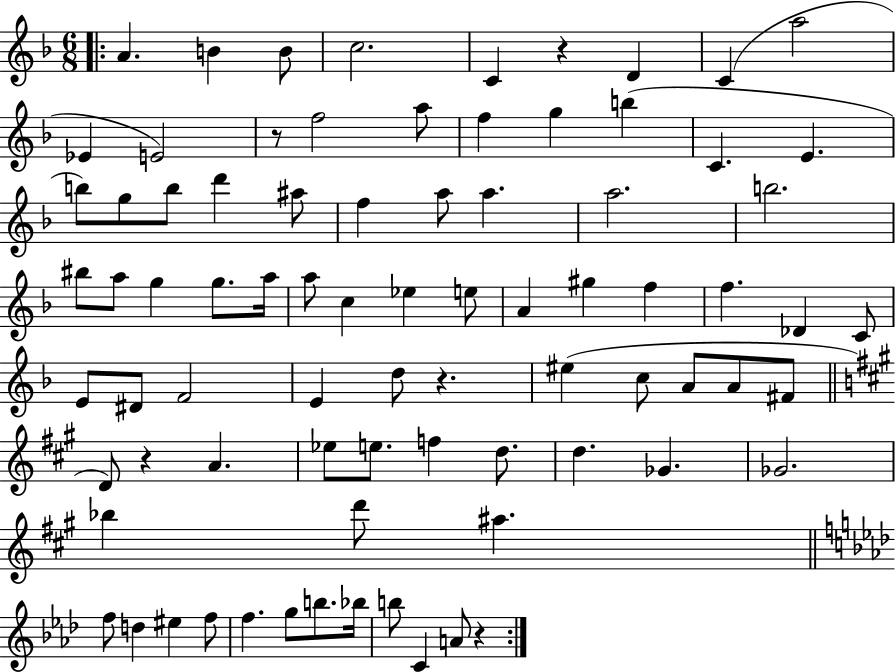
{
  \clef treble
  \numericTimeSignature
  \time 6/8
  \key f \major
  \repeat volta 2 { \bar ".|:" a'4. b'4 b'8 | c''2. | c'4 r4 d'4 | c'4( a''2 | \break ees'4 e'2) | r8 f''2 a''8 | f''4 g''4 b''4( | c'4. e'4. | \break b''8) g''8 b''8 d'''4 ais''8 | f''4 a''8 a''4. | a''2. | b''2. | \break bis''8 a''8 g''4 g''8. a''16 | a''8 c''4 ees''4 e''8 | a'4 gis''4 f''4 | f''4. des'4 c'8 | \break e'8 dis'8 f'2 | e'4 d''8 r4. | eis''4( c''8 a'8 a'8 fis'8 | \bar "||" \break \key a \major d'8) r4 a'4. | ees''8 e''8. f''4 d''8. | d''4. ges'4. | ges'2. | \break bes''4 d'''8 ais''4. | \bar "||" \break \key aes \major f''8 d''4 eis''4 f''8 | f''4. g''8 b''8. bes''16 | b''8 c'4 a'8 r4 | }
}